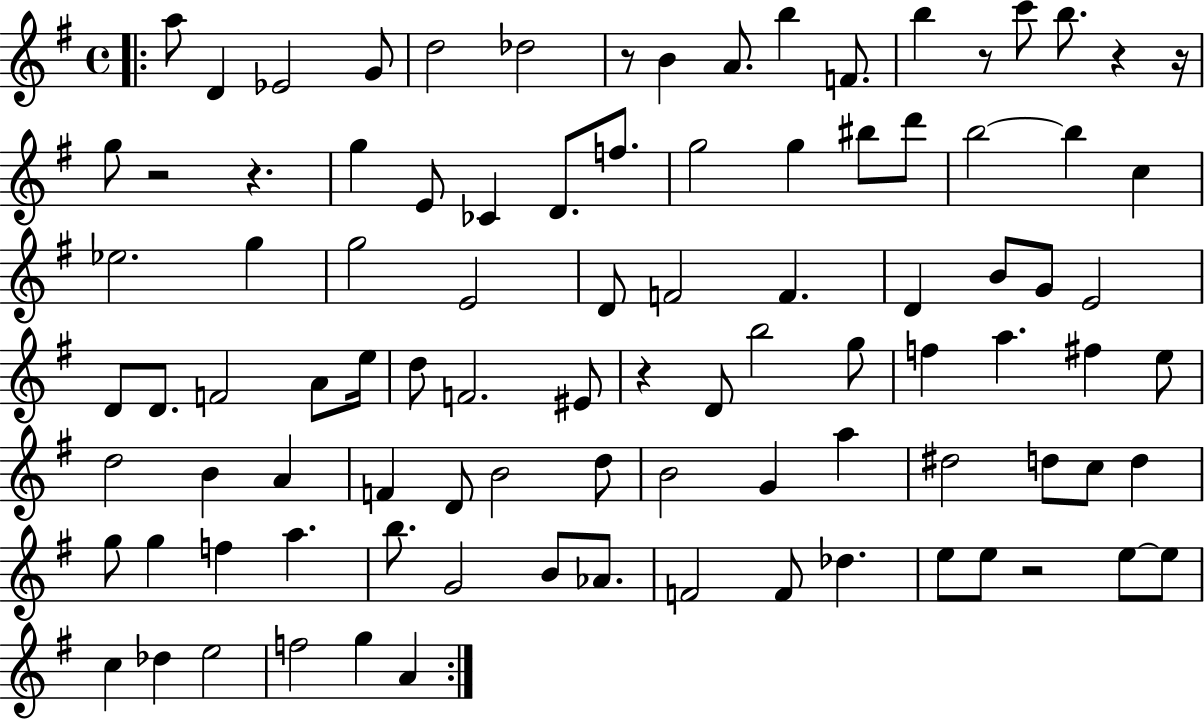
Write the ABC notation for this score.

X:1
T:
M:C
L:1/8
K:G
|: a D2 _E4 G | d4 _d4 | z B2 A3/2 b2 =F3/2 | b2 z c' b3/2 z2 z/2 |
g z4 z3 | g2 E _C2 D3/2 =f3/2 | g4 g2 ^b d' | b4- b2 c2 |
_e6 g2 | g4 E4 | D =F4 =F3 | D2 B G E4 |
D D3/2 =F4 A e/2 | d =F6 ^E | z2 D b4 g | =f2 a3 ^f2 e |
d4 B2 A2 | =F2 D B4 d | B4 G2 a2 | ^d4 =d c =d2 |
g g2 =f2 a3 | b3/2 G4 B _A3/2 | =F4 =F _d3 | e e z4 e- e |
c2 _d2 e4 | =f4 g2 A2 :|